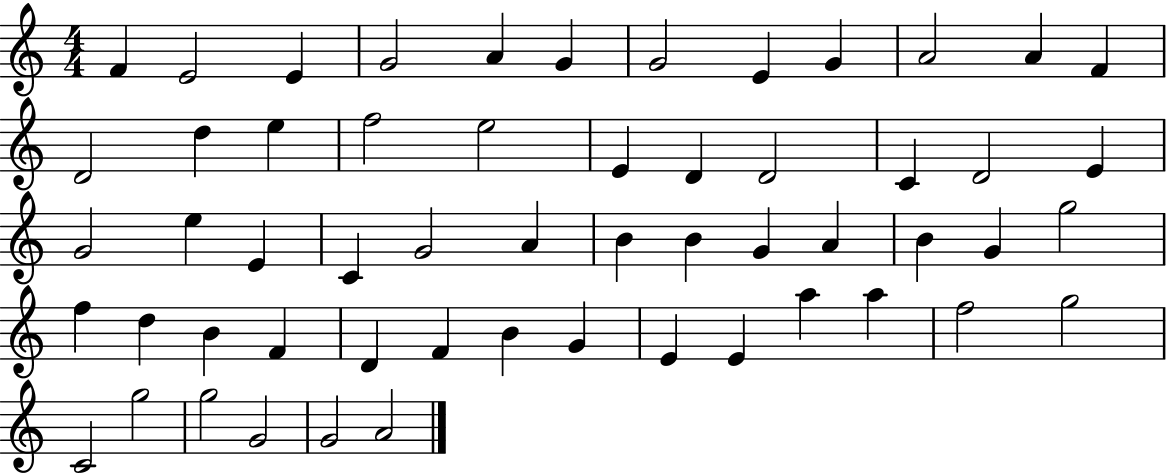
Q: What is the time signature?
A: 4/4